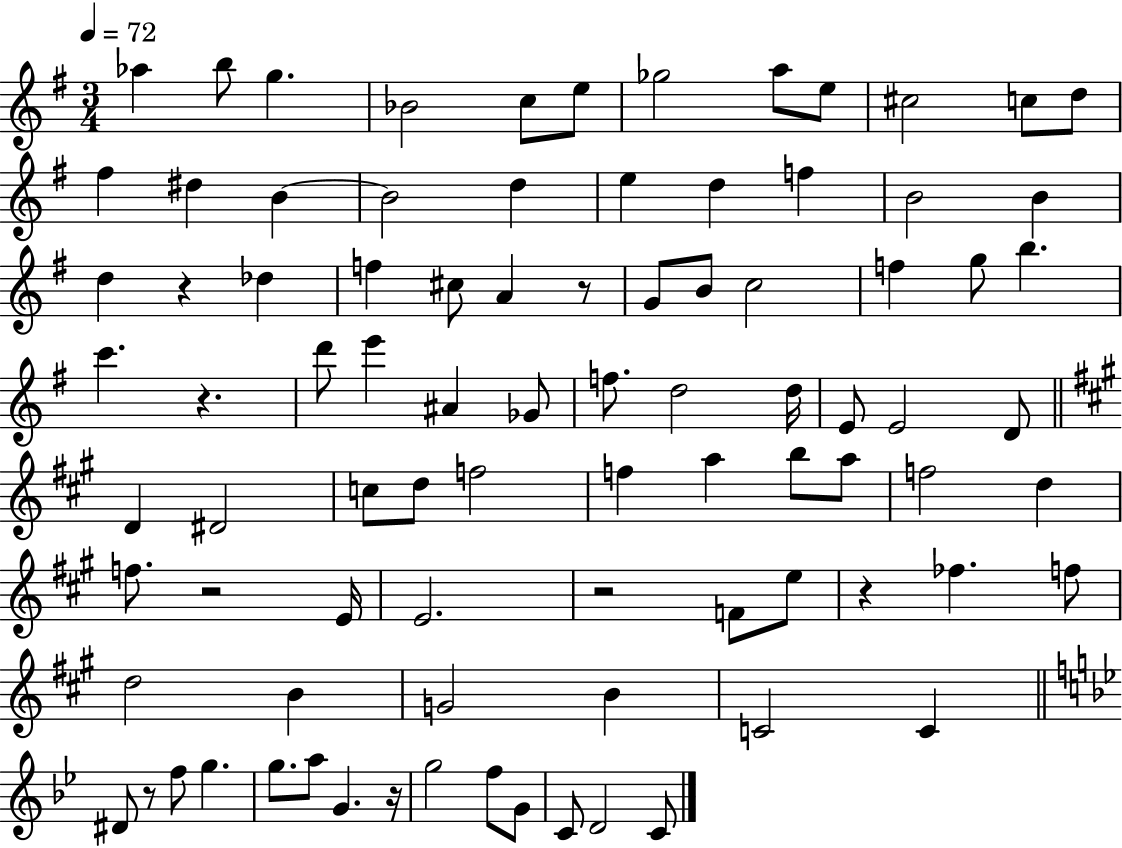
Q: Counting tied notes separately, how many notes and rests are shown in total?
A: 88